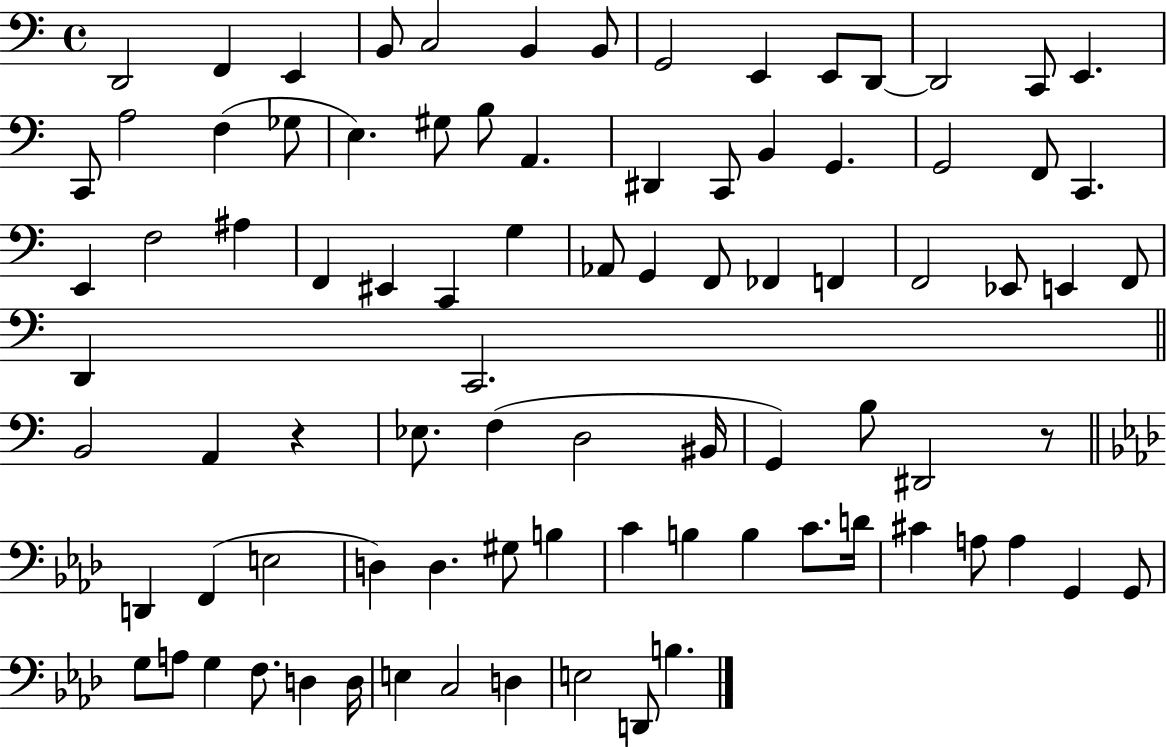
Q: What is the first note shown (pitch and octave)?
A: D2